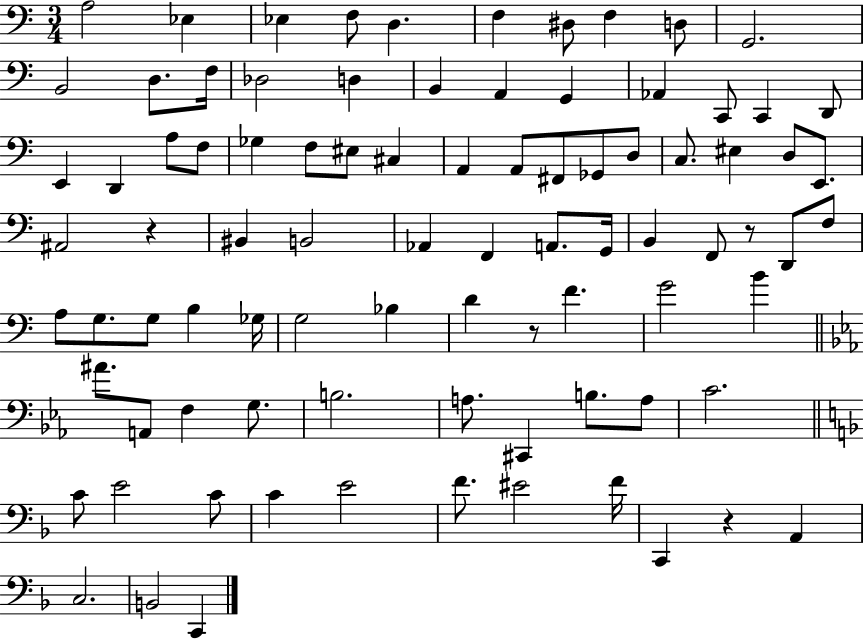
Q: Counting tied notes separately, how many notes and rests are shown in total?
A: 88